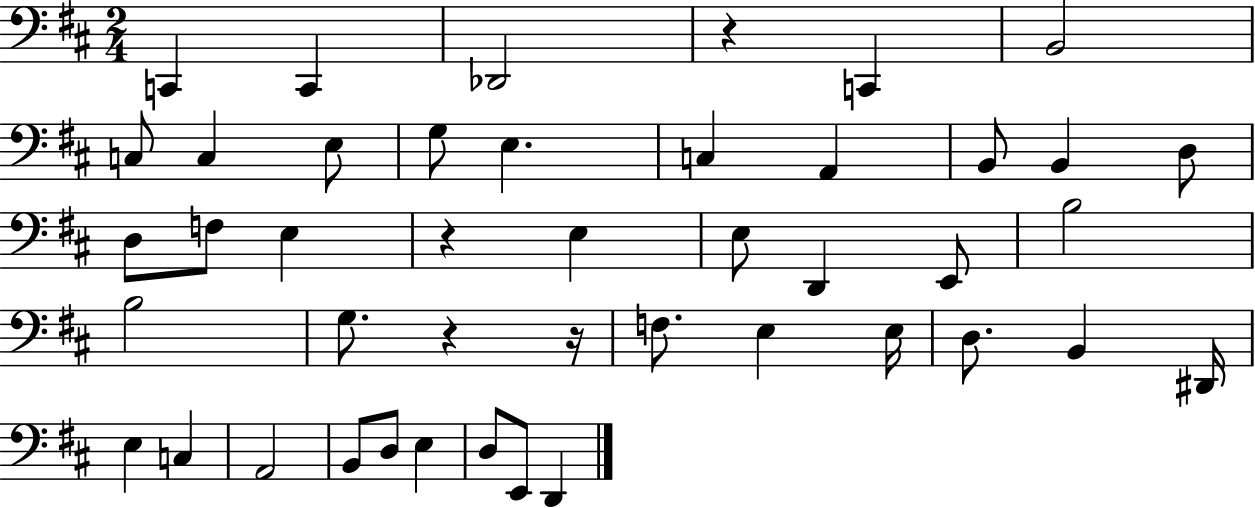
C2/q C2/q Db2/h R/q C2/q B2/h C3/e C3/q E3/e G3/e E3/q. C3/q A2/q B2/e B2/q D3/e D3/e F3/e E3/q R/q E3/q E3/e D2/q E2/e B3/h B3/h G3/e. R/q R/s F3/e. E3/q E3/s D3/e. B2/q D#2/s E3/q C3/q A2/h B2/e D3/e E3/q D3/e E2/e D2/q